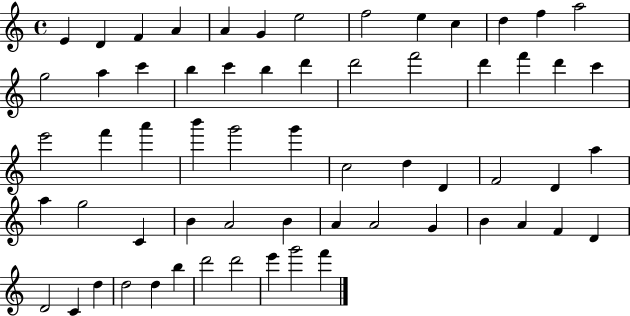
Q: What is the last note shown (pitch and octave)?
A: F6